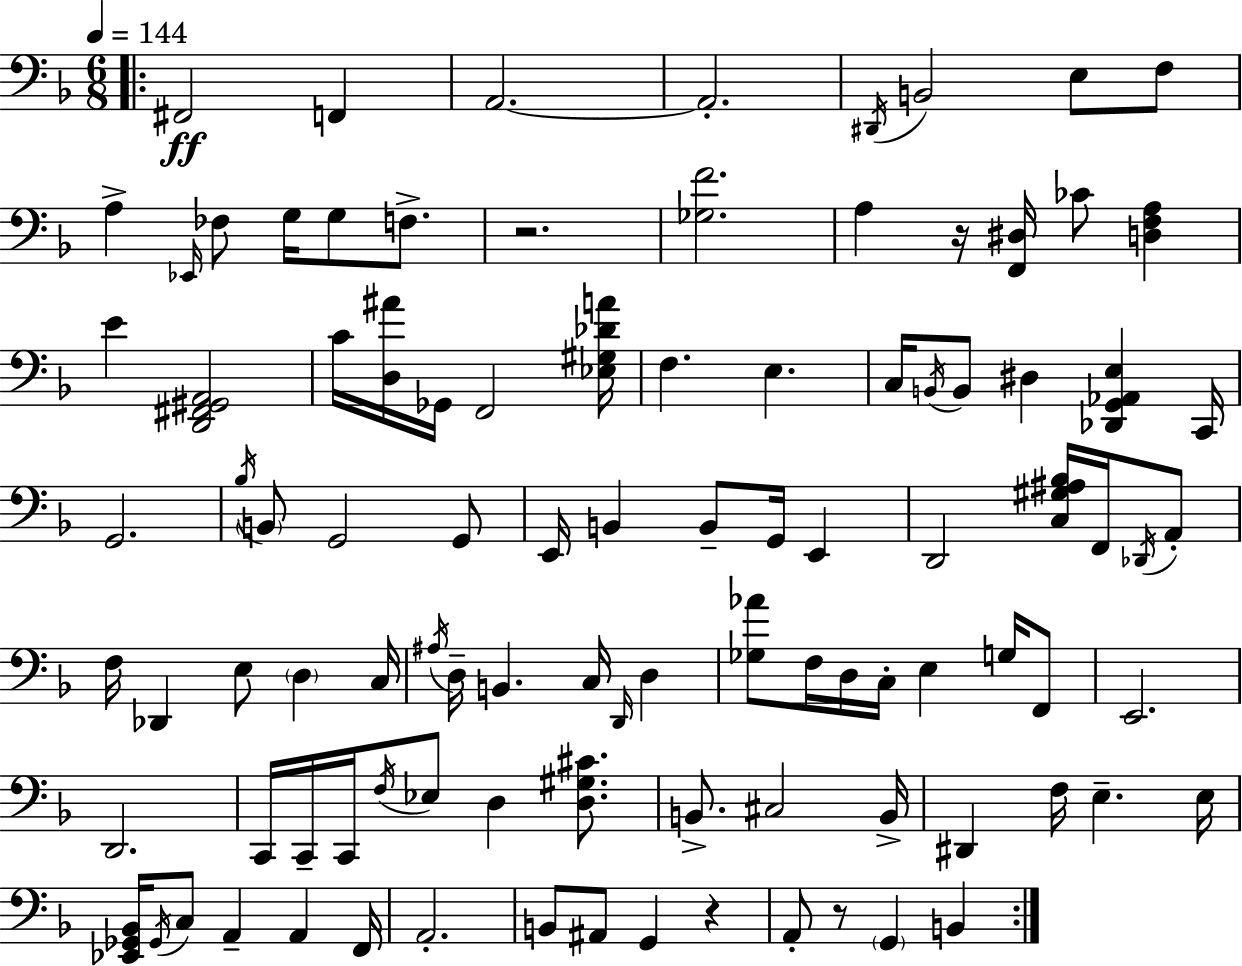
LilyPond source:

{
  \clef bass
  \numericTimeSignature
  \time 6/8
  \key f \major
  \tempo 4 = 144
  \repeat volta 2 { \bar ".|:" fis,2\ff f,4 | a,2.~ | a,2.-. | \acciaccatura { dis,16 } b,2 e8 f8 | \break a4-> \grace { ees,16 } fes8 g16 g8 f8.-> | r2. | <ges f'>2. | a4 r16 <f, dis>16 ces'8 <d f a>4 | \break e'4 <d, fis, gis, a,>2 | c'16 <d ais'>16 ges,16 f,2 <ees gis des' a'>16 | f4. e4. | c16 \acciaccatura { b,16 } b,8 dis4 <des, g, aes, e>4 c,16 | \break g,2. | \acciaccatura { bes16 } \parenthesize b,8 g,2 g,8 | e,16 b,4 b,8-- g,16 e,4 | d,2 <c gis ais bes>16 f,16 \acciaccatura { des,16 } a,8-. | \break f16 des,4 e8 \parenthesize d4 c16 | \acciaccatura { ais16 } d16-- b,4. c16 \grace { d,16 } d4 | <ges aes'>8 f16 d16 c16-. e4 g16 f,8 | e,2. | \break d,2. | c,16 c,16-- c,16 \acciaccatura { f16 } ees8 d4 <d gis cis'>8. | b,8.-> cis2 b,16-> | dis,4 f16 e4.-- e16 | \break <ees, ges, bes,>16 \acciaccatura { ges,16 } c8 a,4-- a,4 f,16 | a,2.-. | b,8 ais,8 g,4 r4 | a,8-. r8 \parenthesize g,4 b,4 | \break }
}